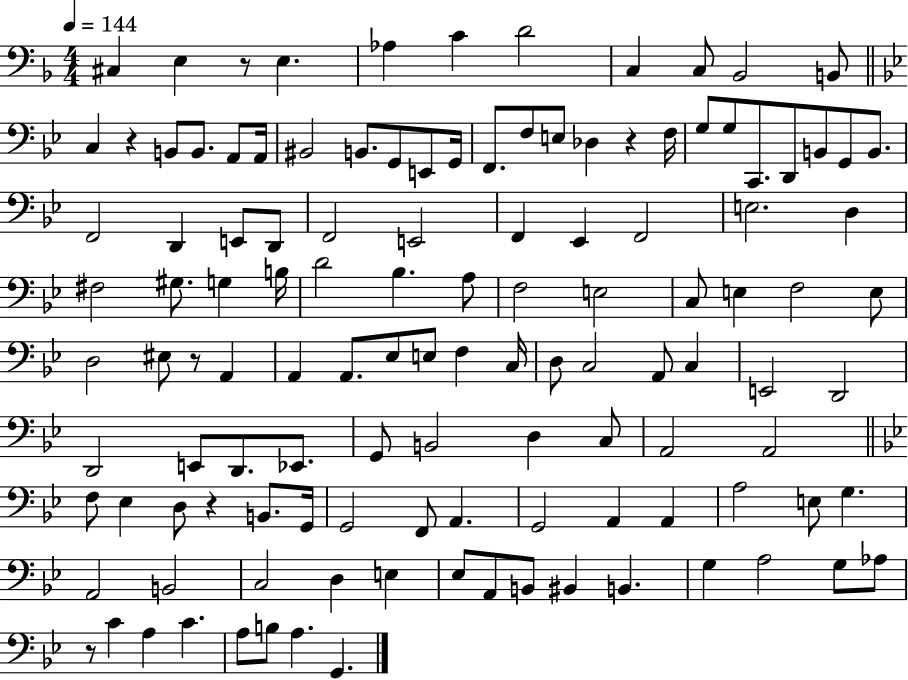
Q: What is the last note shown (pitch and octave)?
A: G2